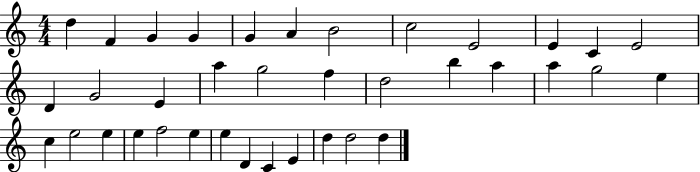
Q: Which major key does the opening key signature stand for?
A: C major